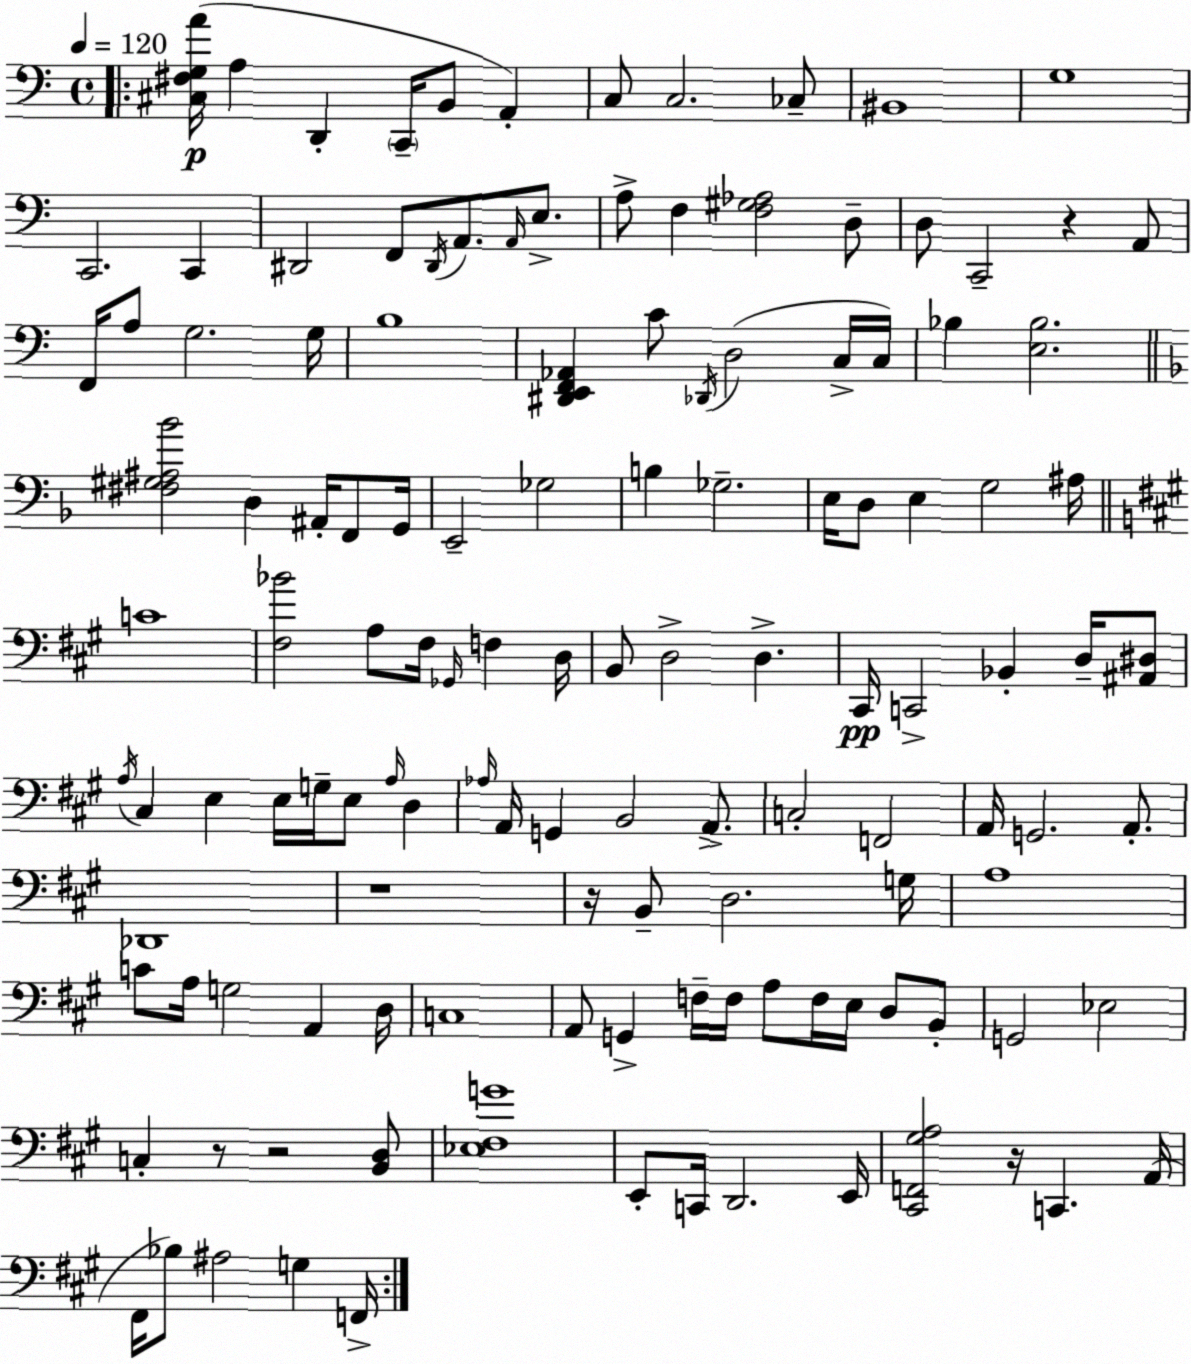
X:1
T:
M:C
L:1/8
Q:1/4=120
K:Am clef=bass
|: (!p![^C,^F,G,A]/2 A,2 .D,,2 !tenuto!=C,,/2 B,, .A,,2) | C, C,6 !tenuto!_C, | ^B,,8 | G,8 |
C,,6 C,,2 | ^D,,4 F,, {/^D,,/2} A,,3/2 {A,,/2} !accent!E,3/2 | !accent!A, F,2 [F,^G,_A,]4 !tenuto!D, | D, !tenuto!C,,4 z2 A,, |
F,,/2 A, G,6 G,/2 | B,8 | [^D,,E,,F,,_A,,]2 C {/_D,,/2} (=D,4 !accent!C,/2 C,/2) | _B,2 [E,_B,]6 ||
K:Dm clef=bass
[^F,^G,^A,B]4 D,2 .^A,,/2 =F,, =G,,/2 | !tenuto!E,,4 _G,4 | =B,2 !tenuto!_G,6 | E,/2 D, E,2 G,4 ^A,/2 ||
K:A clef=bass
=C8 | [F,_B]4 A, F,/2 {_G,,/2} =F,2 D,/2 | B,, !accent!D,4 !accent!D,3 | !pp!C,,/2 !accent!=C,,4 ._B,,2 !tenuto!D,/2 [^A,,^D,] |
{/A,/2} C,2 E,2 E,/2 !tenuto!=G,/2 E, {A,/2} D,2 | {_A,/2} =A,,/2 =G,,2 B,,4 !accent!=A,,3/2 | .=C,4 =F,,4 | A,,/2 =G,,6 .A,,3/2 |
_D,,8 | z8 | z/2 !tenuto!B,, D,6 =G,/2 | A,8 |
=C A,/2 =G,4 A,,2 D,/2 | =C,8 | A,, !accent!=G,,2 !tenuto!=F,/2 =F,/2 A, =F,/2 E,/2 D, .B,, | =G,,4 _E,4 |
.=C,2 z z4 [B,,D,] | [_E,F,=G]8 | .E,, =C,,/2 D,,6 E,,/2 | [C,,=F,,G,A,]4 z/2 =C,,3 (A,,/2 |
F,,/2 _B,) ^A,4 =G,2 !accent!=F,,/2 :|